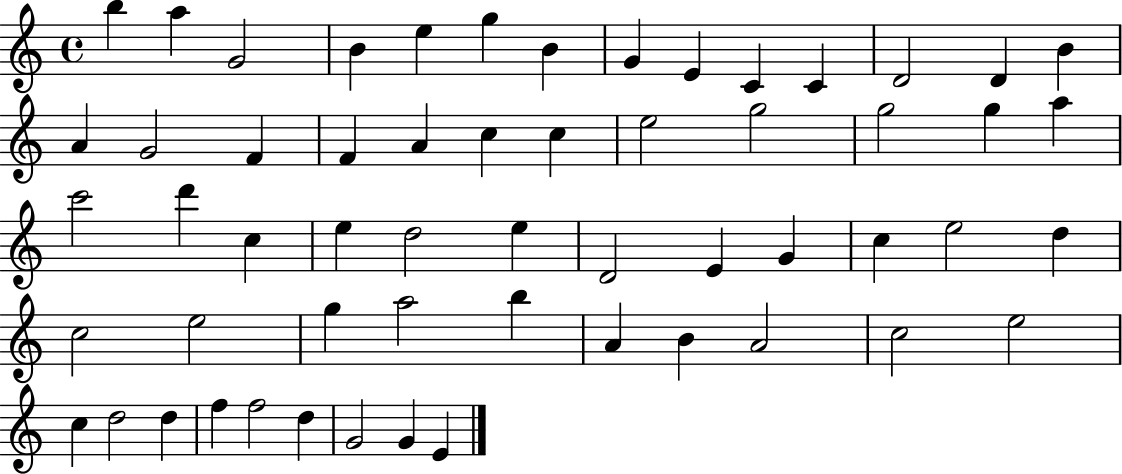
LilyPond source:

{
  \clef treble
  \time 4/4
  \defaultTimeSignature
  \key c \major
  b''4 a''4 g'2 | b'4 e''4 g''4 b'4 | g'4 e'4 c'4 c'4 | d'2 d'4 b'4 | \break a'4 g'2 f'4 | f'4 a'4 c''4 c''4 | e''2 g''2 | g''2 g''4 a''4 | \break c'''2 d'''4 c''4 | e''4 d''2 e''4 | d'2 e'4 g'4 | c''4 e''2 d''4 | \break c''2 e''2 | g''4 a''2 b''4 | a'4 b'4 a'2 | c''2 e''2 | \break c''4 d''2 d''4 | f''4 f''2 d''4 | g'2 g'4 e'4 | \bar "|."
}